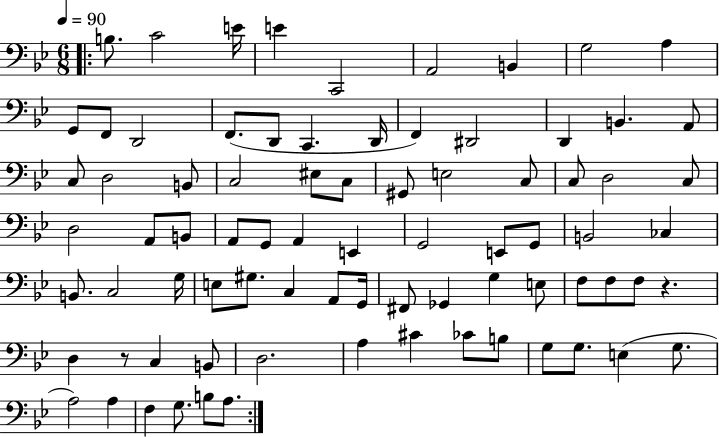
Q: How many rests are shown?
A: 2